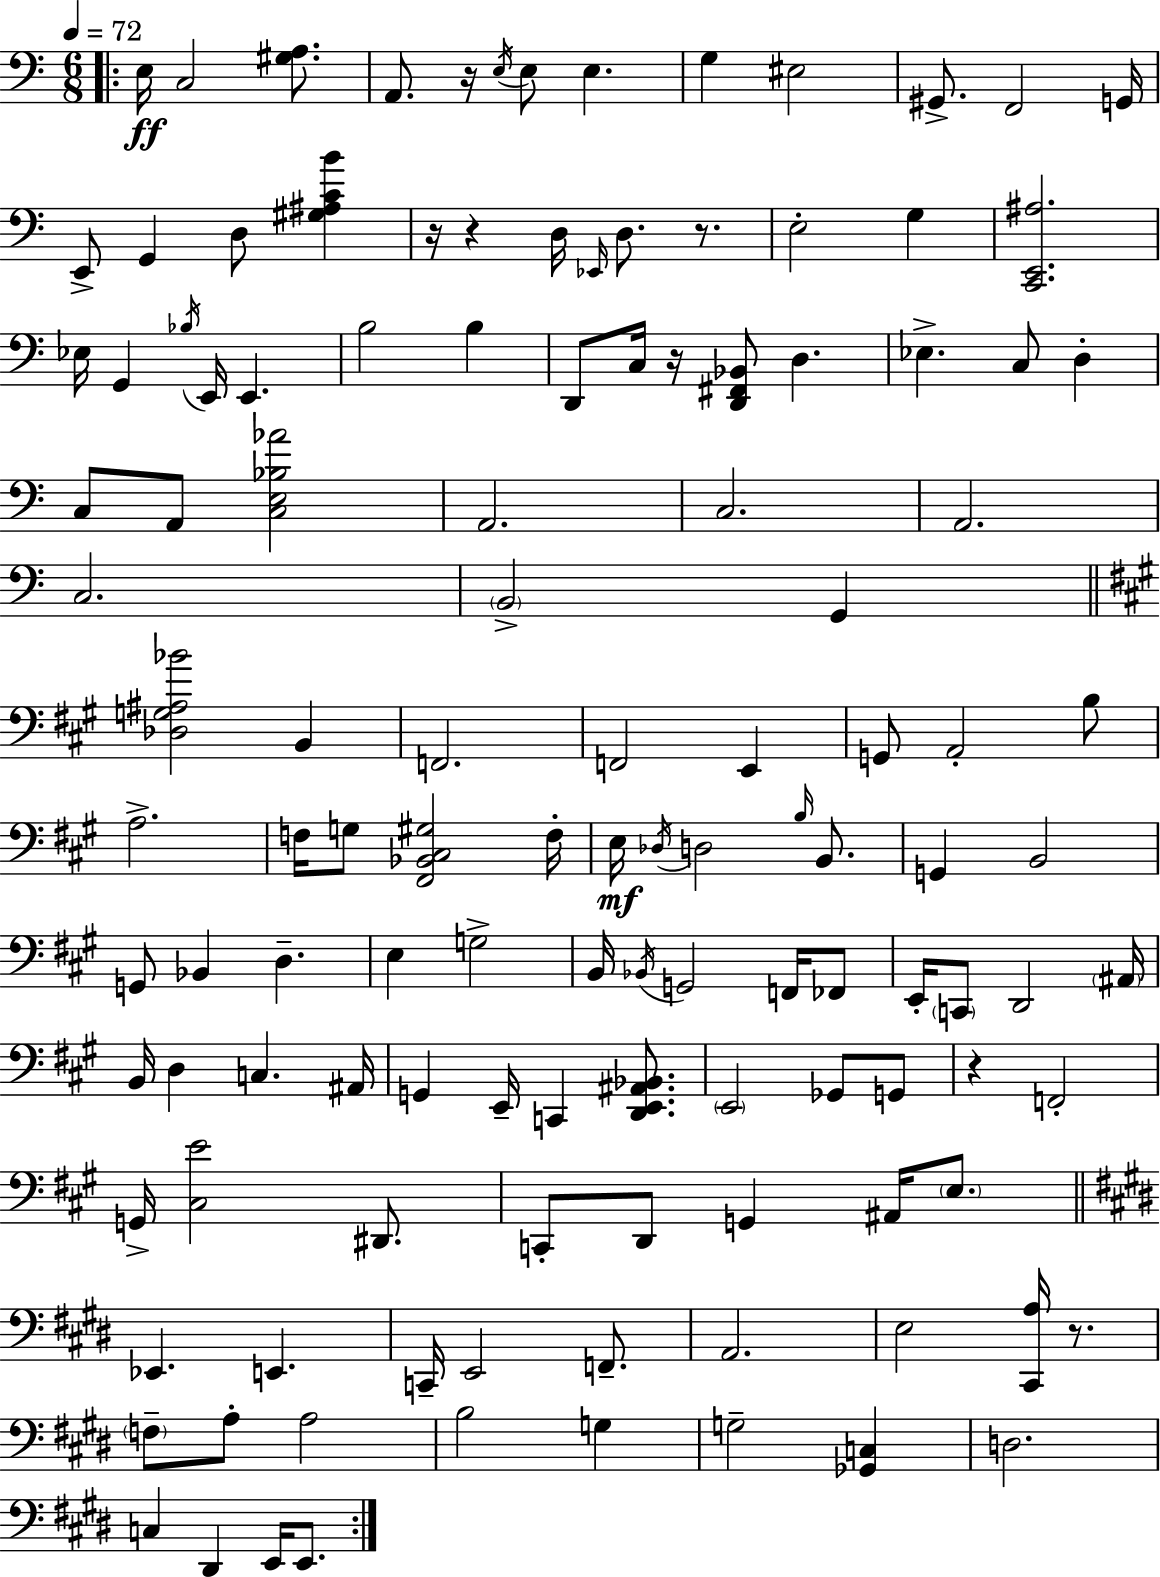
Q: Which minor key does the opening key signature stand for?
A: A minor